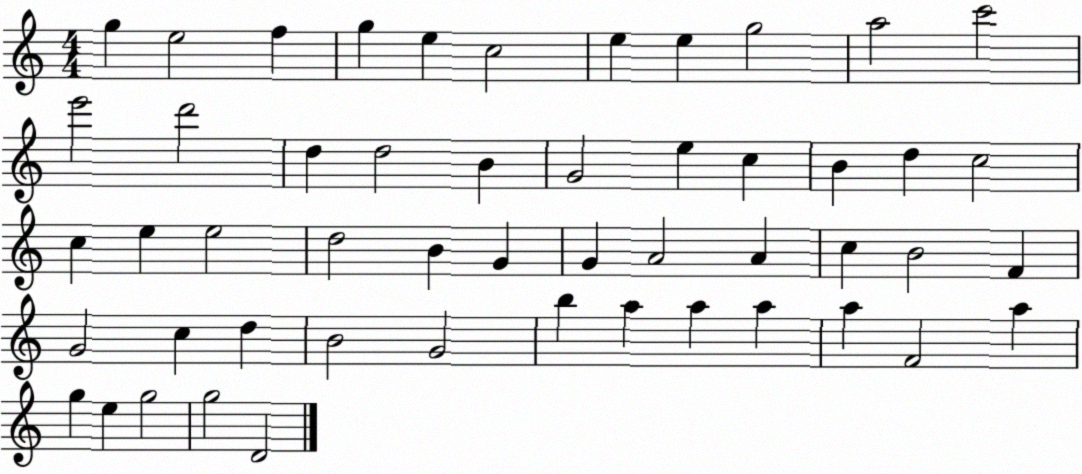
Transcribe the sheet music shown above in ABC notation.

X:1
T:
M:4/4
L:1/8
K:C
g2 e4 f2 | g2 e2 c4 | e2 e2 g4 | a4 c'4 |
e'4 d'4 | d2 d4 B2 | G4 e2 c2 | B2 d2 c4 |
c2 e2 e4 | d4 B2 G2 | G2 A4 A2 | c2 B4 F2 |
G4 c2 d2 | B4 G4 | b2 a2 a2 a2 | a2 F4 a2 |
g2 e2 g4 | g4 D4 |]